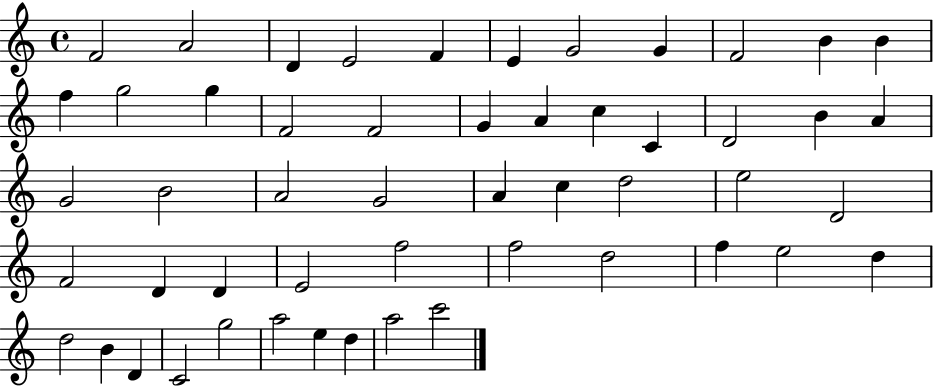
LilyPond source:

{
  \clef treble
  \time 4/4
  \defaultTimeSignature
  \key c \major
  f'2 a'2 | d'4 e'2 f'4 | e'4 g'2 g'4 | f'2 b'4 b'4 | \break f''4 g''2 g''4 | f'2 f'2 | g'4 a'4 c''4 c'4 | d'2 b'4 a'4 | \break g'2 b'2 | a'2 g'2 | a'4 c''4 d''2 | e''2 d'2 | \break f'2 d'4 d'4 | e'2 f''2 | f''2 d''2 | f''4 e''2 d''4 | \break d''2 b'4 d'4 | c'2 g''2 | a''2 e''4 d''4 | a''2 c'''2 | \break \bar "|."
}